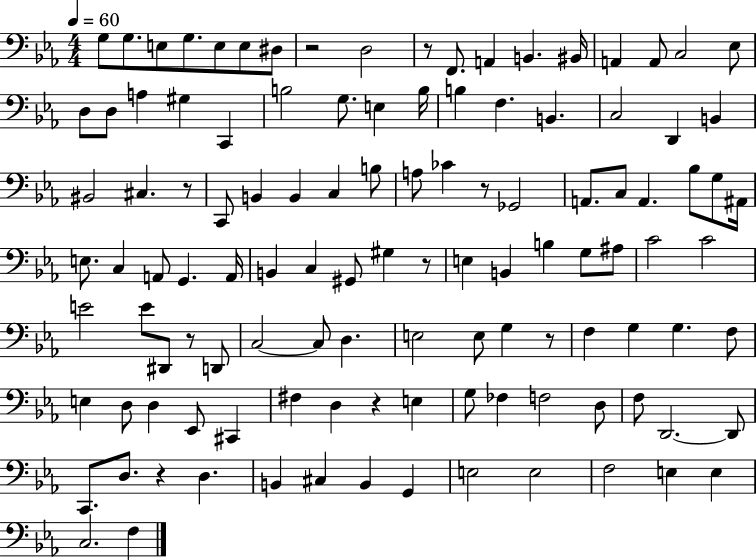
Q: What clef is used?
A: bass